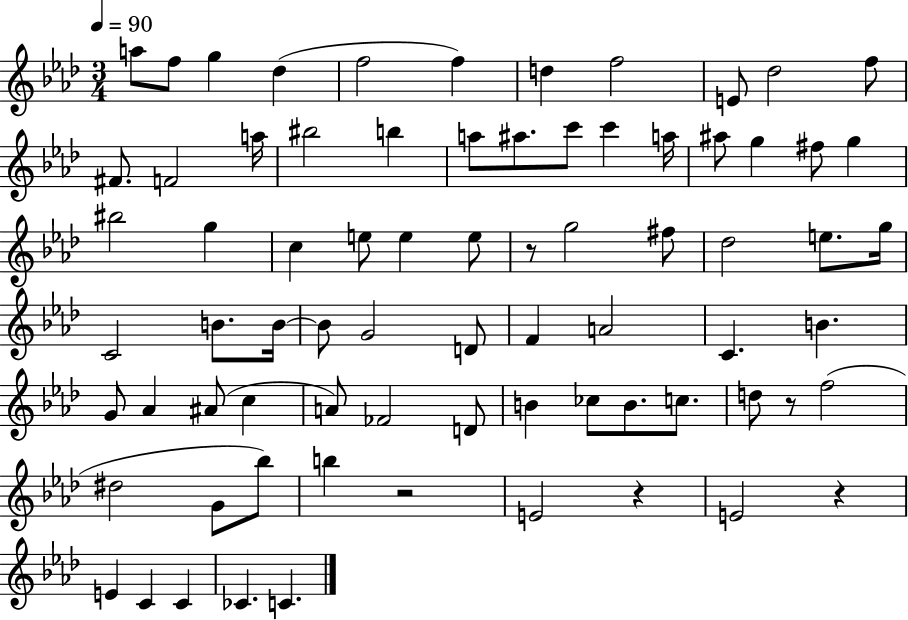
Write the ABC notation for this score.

X:1
T:
M:3/4
L:1/8
Q:1/4=90
K:Ab
=a f g2 (d2 | f4 f2) | =d2 f4 | =E d4 f |
^F3/2 =F4 =a/2 | ^b4 =b2 | =a ^a3/2 c' c'2 =a/2 | ^a g2 ^f g2 |
^b4 g2 | c2 =e =e2 =e | z g4 ^f | d4 =e3/2 g/2 |
C4 =B3/2 =B/2- | =B G4 =D | F2 =A4 | C3 =B3 |
G A2 (^A c2 | =A) _F4 =D | =B2 _c =B3/2 =c3/2 | =d z (f4 |
^d4 G b) | =b2 z4 | =E4 z2 | =E4 z2 |
=E2 C2 C2 | _C3 =C3 |]